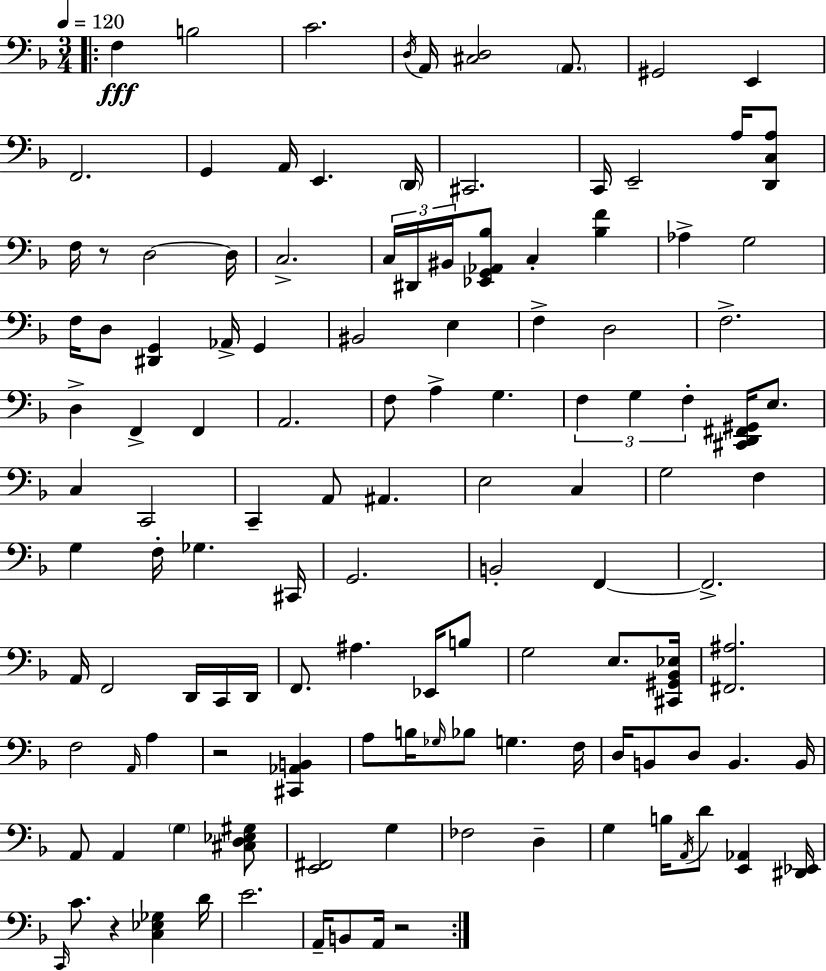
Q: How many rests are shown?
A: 4